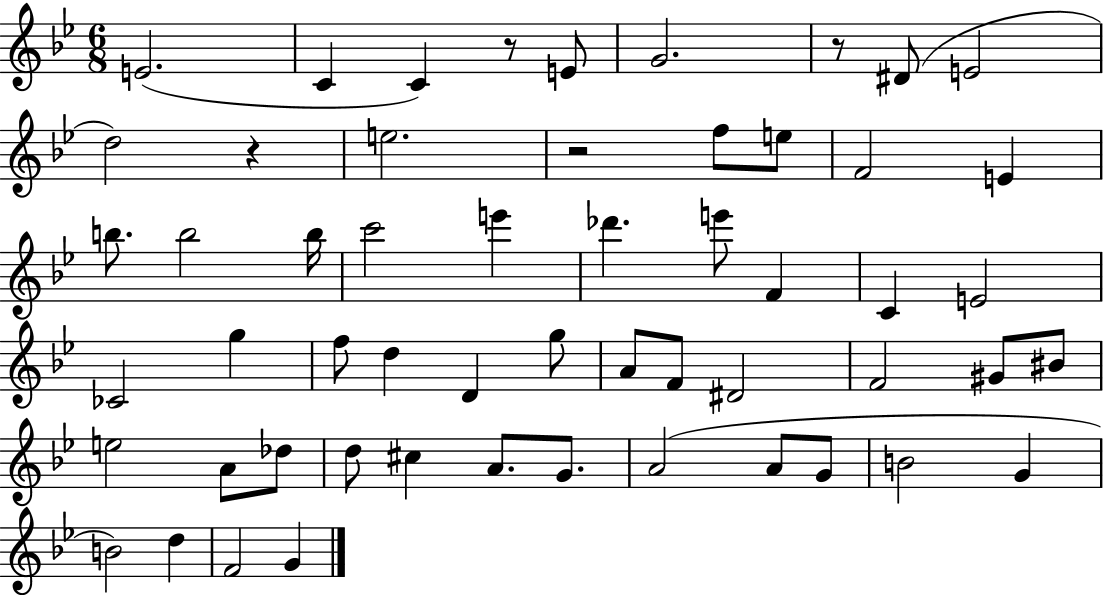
E4/h. C4/q C4/q R/e E4/e G4/h. R/e D#4/e E4/h D5/h R/q E5/h. R/h F5/e E5/e F4/h E4/q B5/e. B5/h B5/s C6/h E6/q Db6/q. E6/e F4/q C4/q E4/h Cb4/h G5/q F5/e D5/q D4/q G5/e A4/e F4/e D#4/h F4/h G#4/e B#4/e E5/h A4/e Db5/e D5/e C#5/q A4/e. G4/e. A4/h A4/e G4/e B4/h G4/q B4/h D5/q F4/h G4/q